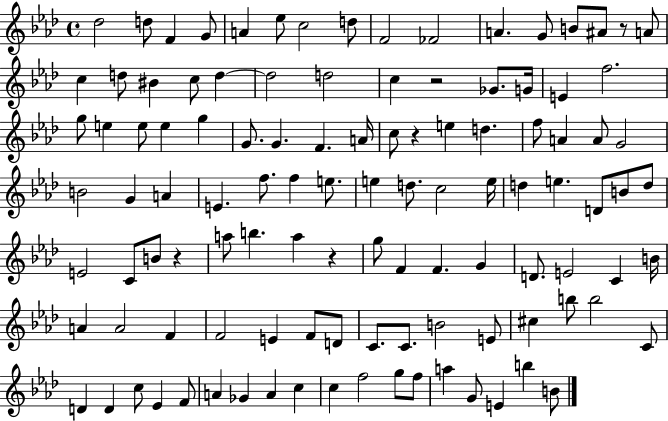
X:1
T:
M:C
L:1/8
K:Ab
d4 =d F2 G | =A2 e c4 =d | F4 _F4 | =A3 G =B ^A z =A |
c2 =d ^B2 c =d2- | =d4 =d4 | c2 z4 _G3/2 =G/2 | =E2 f6 |
g =e2 =e =e2 g2 | G3/2 G3 F3 =A/2 | c z2 =e2 =d3 | f =A2 =A G4 |
=B4 G2 =A2 | =E3 f3/2 f2 =e3/2 | =e2 =d3/2 c4 =e/2 | =d2 =e3 =D =B =d |
=E4 C =B z2 | =a =b3 =a2 z2 | g F2 F3 G2 | =D3/2 =E4 C2 =B/2 |
=A2 =A4 F2 | F4 =E2 F =D | C3/2 C3/2 =B4 =E | ^c2 =b =b4 =C |
=D2 =D2 c E2 F | =A2 _G2 =A2 c2 | c2 f4 g f | =a2 G =E2 =b2 =B |]